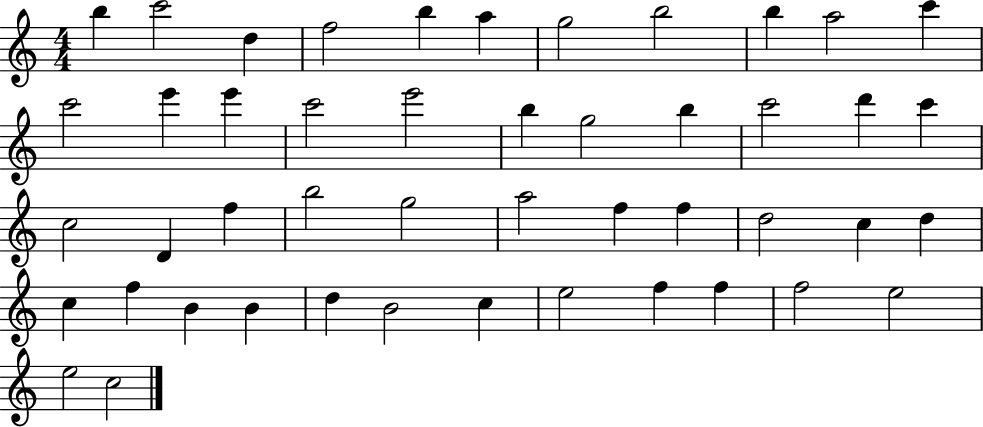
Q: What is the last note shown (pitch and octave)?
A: C5